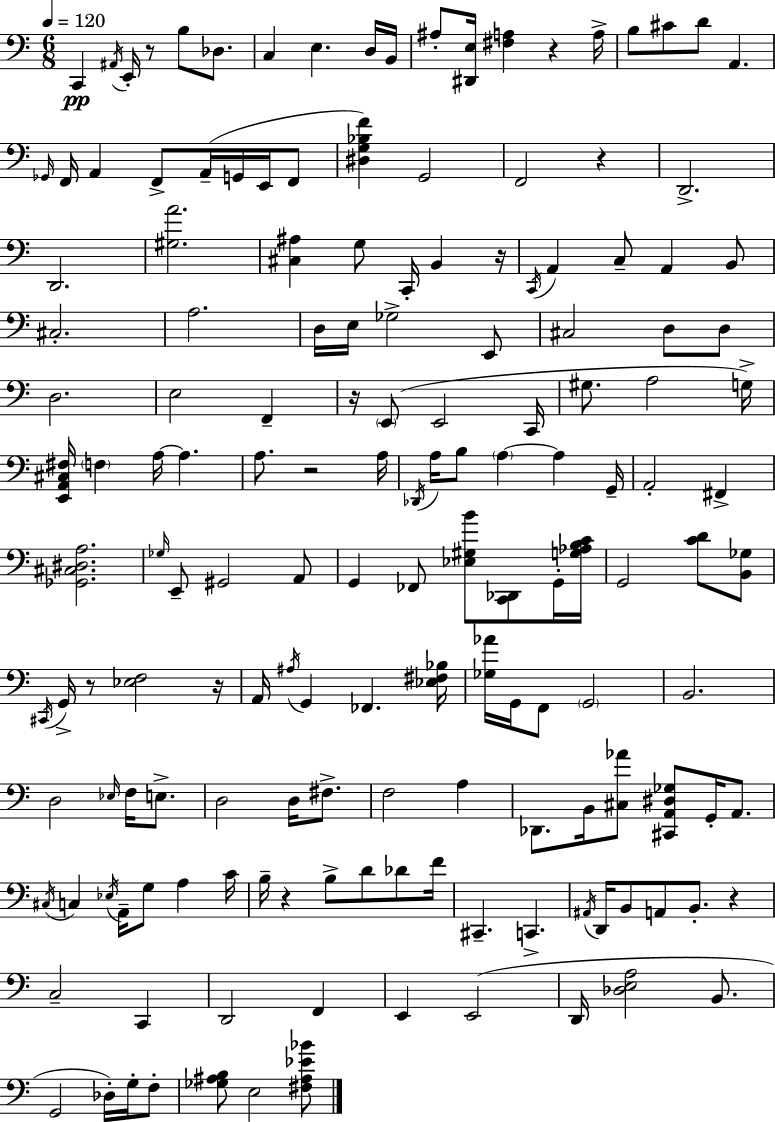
C2/q {A#2/s} E2/s R/e B3/e Db3/e. C3/q E3/q. D3/s B2/s A#3/e [D#2,E3]/s [F#3,A3]/q R/q A3/s B3/e C#4/e D4/e A2/q. {Gb2/s} F2/s A2/q F2/e A2/s G2/s E2/s F2/e [D#3,G3,Bb3,F4]/q G2/h F2/h R/q D2/h. D2/h. [G#3,A4]/h. [C#3,A#3]/q G3/e C2/s B2/q R/s {C2/s} A2/q C3/e A2/q B2/e C#3/h. A3/h. D3/s E3/s Gb3/h E2/e C#3/h D3/e D3/e D3/h. E3/h F2/q R/s E2/e E2/h C2/s G#3/e. A3/h G3/s [E2,A2,C#3,F#3]/s F3/q A3/s A3/q. A3/e. R/h A3/s {Db2/s} A3/s B3/e A3/q A3/q G2/s A2/h F#2/q [Gb2,C#3,D#3,A3]/h. {Gb3/s} E2/e G#2/h A2/e G2/q Fb2/e [Eb3,G#3,B4]/e [C2,Db2]/e G2/s [G3,Ab3,B3,C4]/s G2/h [C4,D4]/e [B2,Gb3]/e {C#2/s} G2/s R/e [Eb3,F3]/h R/s A2/s {A#3/s} G2/q Fb2/q. [Eb3,F#3,Bb3]/s [Gb3,Ab4]/s G2/s F2/e G2/h B2/h. D3/h {Eb3/s} F3/s E3/e. D3/h D3/s F#3/e. F3/h A3/q Db2/e. B2/s [C#3,Ab4]/e [C#2,A2,D#3,Gb3]/e G2/s A2/e. {C#3/s} C3/q {Eb3/s} A2/s G3/e A3/q C4/s B3/s R/q B3/e D4/e Db4/e F4/s C#2/q. C2/q. {A#2/s} D2/s B2/e A2/e B2/e. R/q C3/h C2/q D2/h F2/q E2/q E2/h D2/s [Db3,E3,A3]/h B2/e. G2/h Db3/s G3/s F3/e [Gb3,A#3,B3]/e E3/h [F#3,A#3,Eb4,Bb4]/e